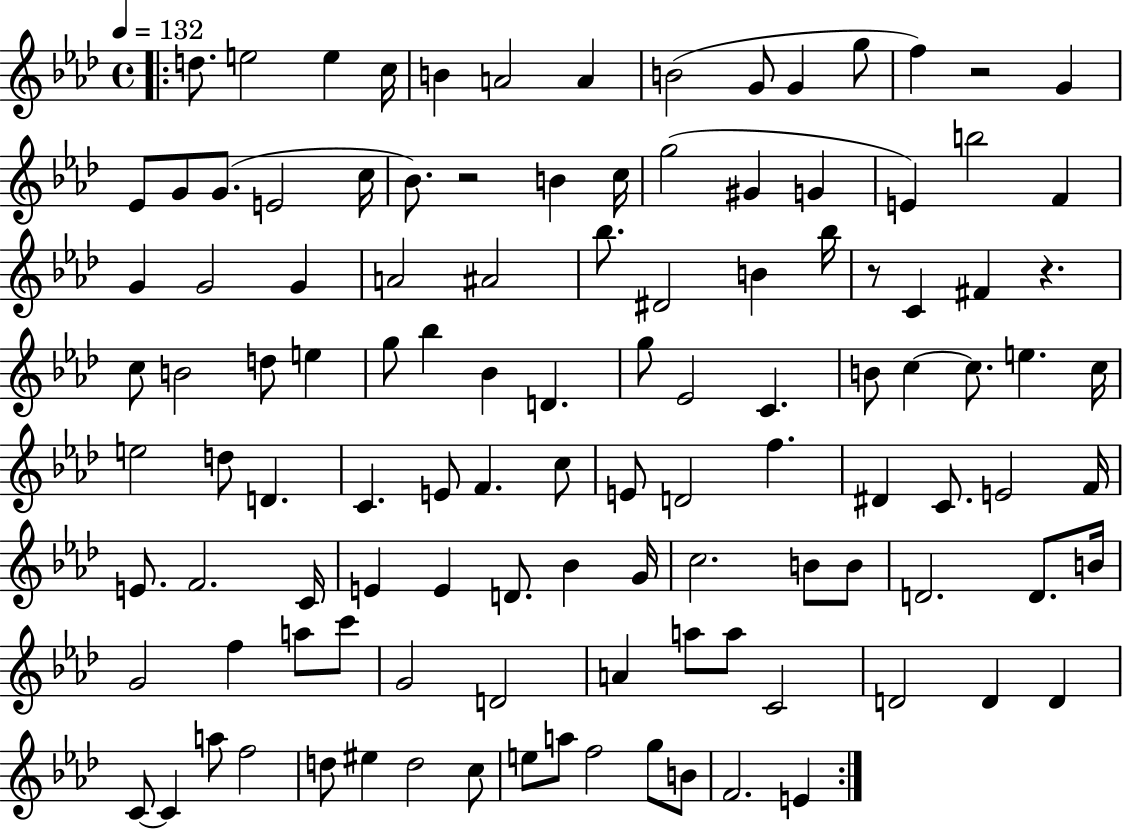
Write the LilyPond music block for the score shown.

{
  \clef treble
  \time 4/4
  \defaultTimeSignature
  \key aes \major
  \tempo 4 = 132
  \repeat volta 2 { \bar ".|:" d''8. e''2 e''4 c''16 | b'4 a'2 a'4 | b'2( g'8 g'4 g''8 | f''4) r2 g'4 | \break ees'8 g'8 g'8.( e'2 c''16 | bes'8.) r2 b'4 c''16 | g''2( gis'4 g'4 | e'4) b''2 f'4 | \break g'4 g'2 g'4 | a'2 ais'2 | bes''8. dis'2 b'4 bes''16 | r8 c'4 fis'4 r4. | \break c''8 b'2 d''8 e''4 | g''8 bes''4 bes'4 d'4. | g''8 ees'2 c'4. | b'8 c''4~ c''8. e''4. c''16 | \break e''2 d''8 d'4. | c'4. e'8 f'4. c''8 | e'8 d'2 f''4. | dis'4 c'8. e'2 f'16 | \break e'8. f'2. c'16 | e'4 e'4 d'8. bes'4 g'16 | c''2. b'8 b'8 | d'2. d'8. b'16 | \break g'2 f''4 a''8 c'''8 | g'2 d'2 | a'4 a''8 a''8 c'2 | d'2 d'4 d'4 | \break c'8~ c'4 a''8 f''2 | d''8 eis''4 d''2 c''8 | e''8 a''8 f''2 g''8 b'8 | f'2. e'4 | \break }
}